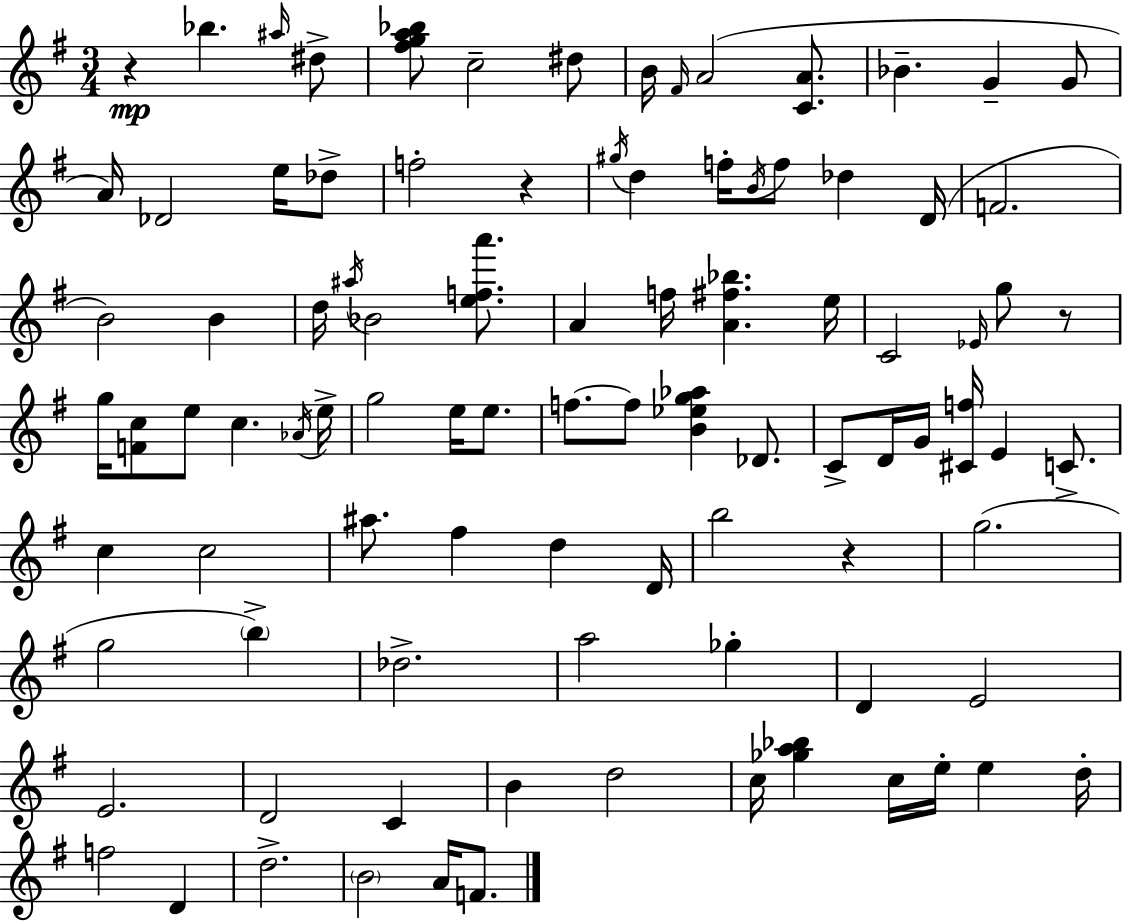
R/q Bb5/q. {A#5/s} D#5/e [F#5,G5,A5,Bb5]/e C5/h D#5/e B4/s {F#4/s} A4/h [C4,A4]/e. Bb4/q. G4/q G4/e A4/s Db4/h E5/s Db5/e F5/h R/q {G#5/s} D5/q F5/s {B4/s} F5/e Db5/q D4/s F4/h. B4/h B4/q D5/s {A#5/s} Bb4/h [E5,F5,A6]/e. A4/q F5/s [A4,F#5,Bb5]/q. E5/s C4/h {Eb4/s} G5/e R/e G5/s [F4,C5]/e E5/e C5/q. {Ab4/s} E5/s G5/h E5/s E5/e. F5/e. F5/e [B4,Eb5,G5,Ab5]/q Db4/e. C4/e D4/s G4/s [C#4,F5]/s E4/q C4/e. C5/q C5/h A#5/e. F#5/q D5/q D4/s B5/h R/q G5/h. G5/h B5/q Db5/h. A5/h Gb5/q D4/q E4/h E4/h. D4/h C4/q B4/q D5/h C5/s [Gb5,A5,Bb5]/q C5/s E5/s E5/q D5/s F5/h D4/q D5/h. B4/h A4/s F4/e.